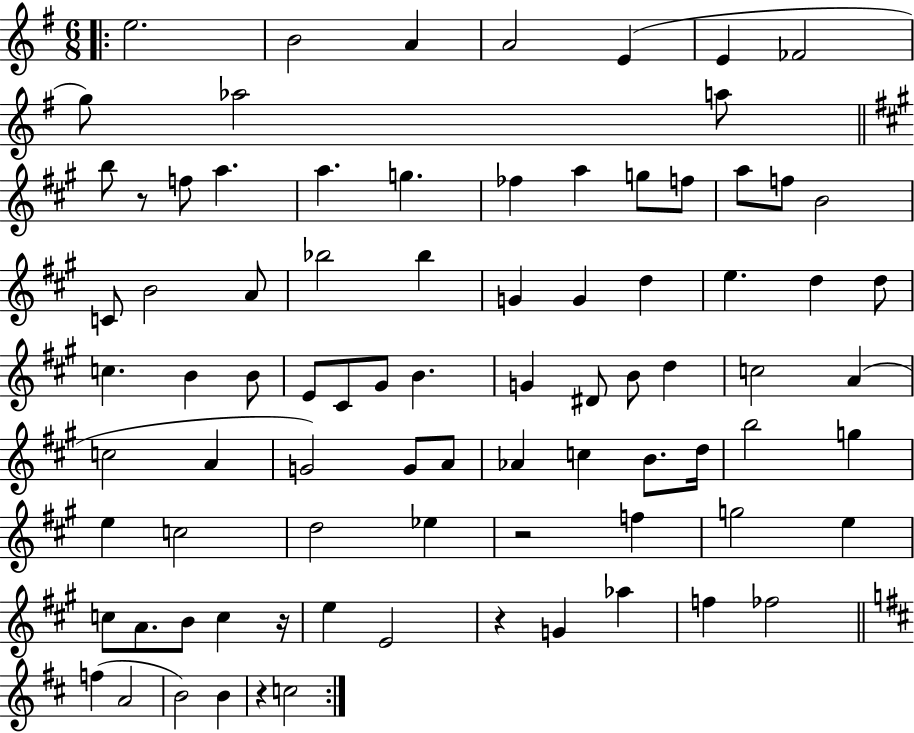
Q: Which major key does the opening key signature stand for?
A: G major